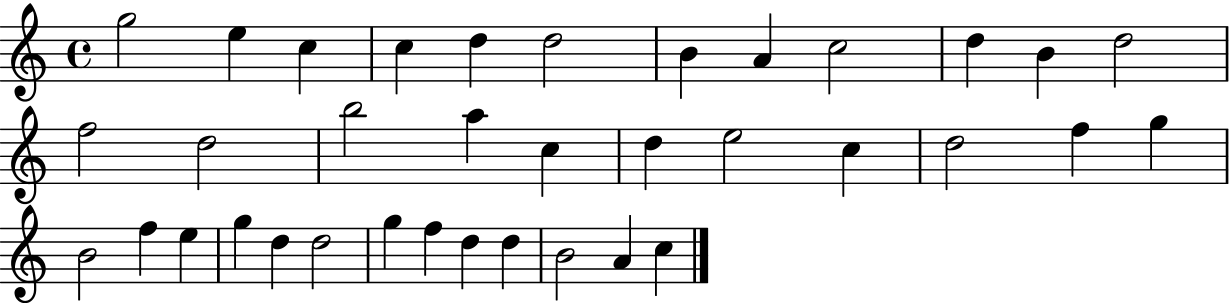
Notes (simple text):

G5/h E5/q C5/q C5/q D5/q D5/h B4/q A4/q C5/h D5/q B4/q D5/h F5/h D5/h B5/h A5/q C5/q D5/q E5/h C5/q D5/h F5/q G5/q B4/h F5/q E5/q G5/q D5/q D5/h G5/q F5/q D5/q D5/q B4/h A4/q C5/q